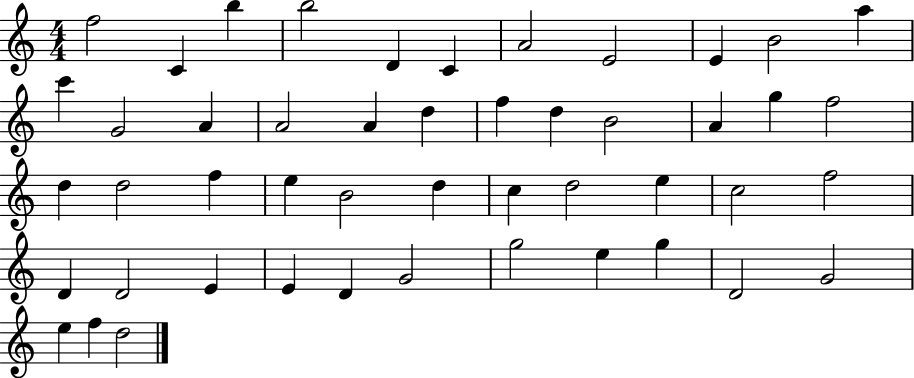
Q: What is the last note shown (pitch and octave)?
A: D5